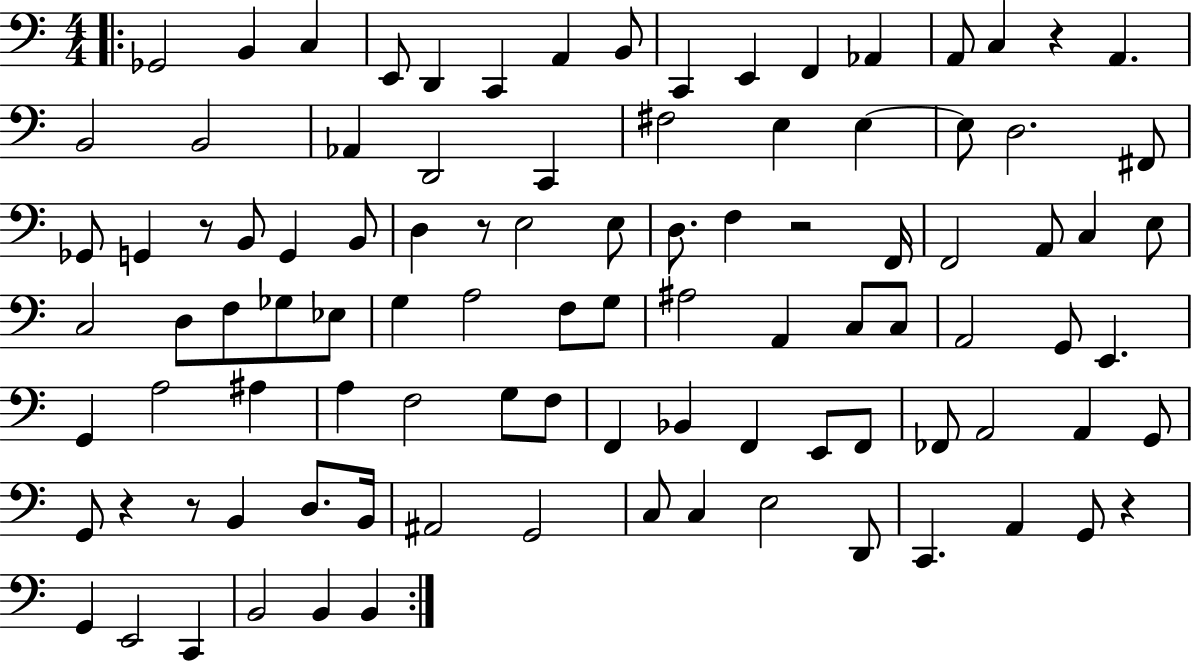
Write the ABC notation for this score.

X:1
T:
M:4/4
L:1/8
K:C clef=bass
|: _G,,4 B,,2 C,2 | E,, D,,2 C,,2 A,,2 B,, | C,,2 E,,2 F,,2 _A,,2 | A,, C,2 z2 A,,3 |
B,,4 B,,4 | _A,,2 D,,4 C,,2 | ^F,4 E,2 E,2- | E, D,6 ^F,, |
_G,, =G,,2 z B,, =G,,2 B,, | D,2 z E,4 E, | D,3/2 F,2 z4 F,,/2 | F,,4 A,, C,2 E, |
C,4 D, F, _G, _E, | G,2 A,4 F, G, | ^A,4 =A,,2 C, C, | A,,4 G,, E,,3 |
G,,2 A,4 ^A,2 | A,2 F,4 G, F, | F,,2 _B,,2 F,,2 E,, F,, | _F,, A,,4 A,,2 G,, |
G,, z2 z B,,2 D,3/2 B,,/2 | ^A,,4 G,,4 | C, C,2 E,4 D,, | C,,3 A,,2 G,, z2 |
G,,2 E,,4 C,,2 | B,,4 B,,2 B,,2 :|